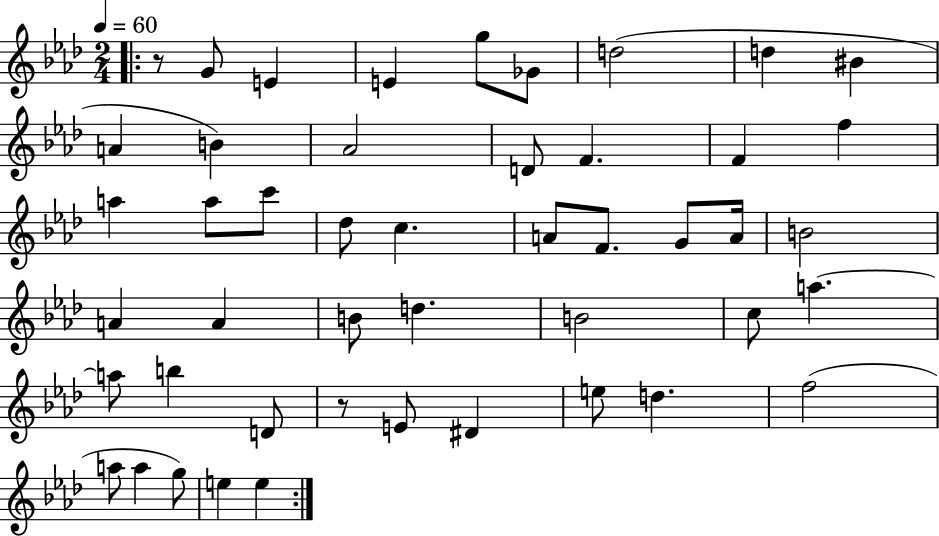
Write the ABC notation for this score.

X:1
T:
M:2/4
L:1/8
Q:1/4=60
K:Ab
|: z G =E2 | =E2 g _G | (=d4 | =d2 ^B2 |
=A2 =B2) | A4 | =D F3 | F2 f2 |
=a2 =a c' | d c3 | =A F3/2 G =A/2 | =B4 |
=A2 =A2 | =B =d3 | =B4 | c =a3- |
=a =b2 =D | z =E ^D2 | =e =d3 | (f4 |
=a =a2 g) | =e2 =e2 :|